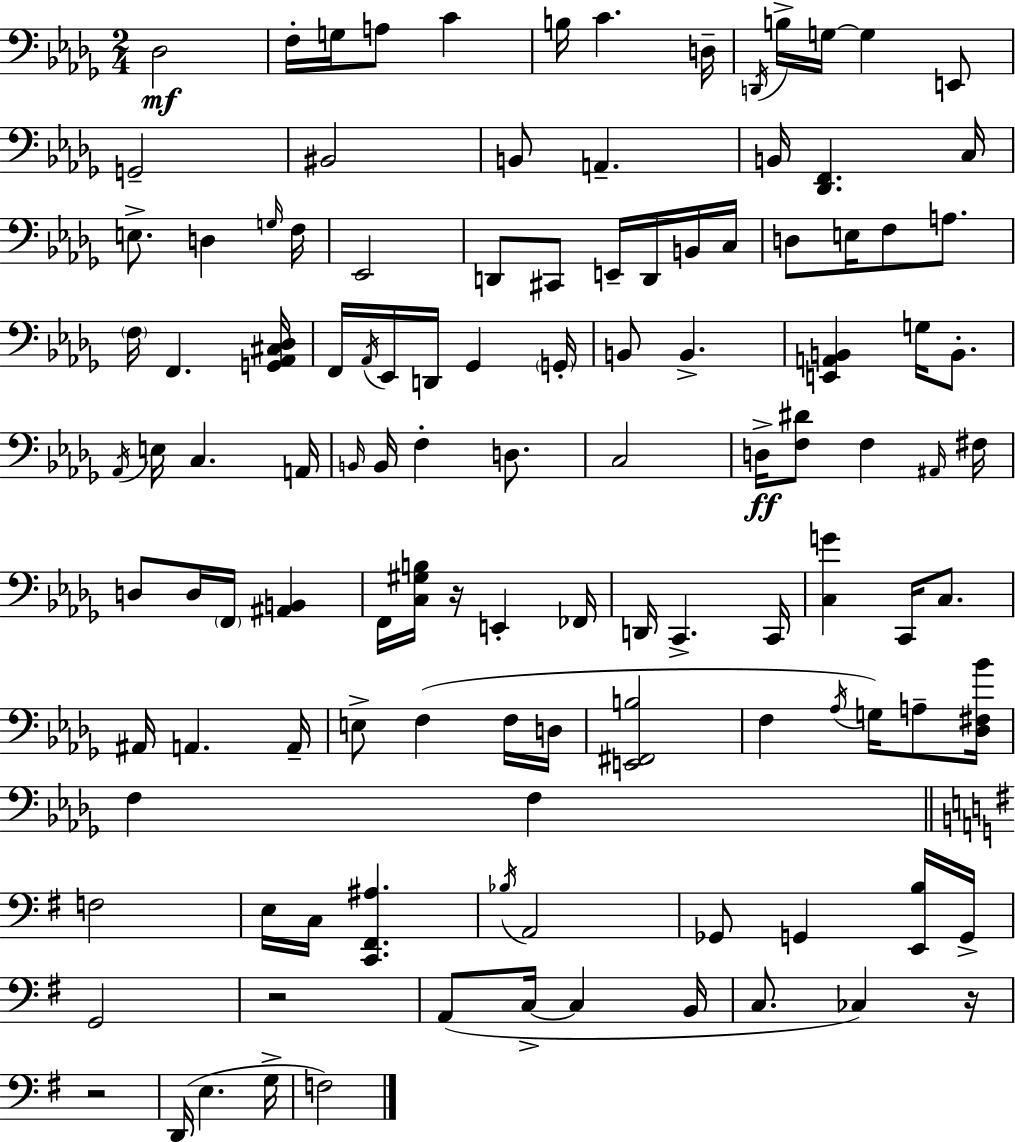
{
  \clef bass
  \numericTimeSignature
  \time 2/4
  \key bes \minor
  des2\mf | f16-. g16 a8 c'4 | b16 c'4. d16-- | \acciaccatura { d,16 } b16-> g16~ g4 e,8 | \break g,2-- | bis,2 | b,8 a,4.-- | b,16 <des, f,>4. c16 | \break e8.-> d4 \grace { g16 } f16 | ees,2 | d,8 cis,8 e,16-- d,16 b,16 c16 | d8 e16 f8 a8. | \break \parenthesize f16 f,4. <g, aes, cis des>16 | f,16 \acciaccatura { aes,16 } ees,16 d,16 ges,4 \parenthesize g,16-. | b,8 b,4.-> | <e, a, b,>4 g16 b,8.-. | \break \acciaccatura { aes,16 } e16 c4. a,16 | \grace { b,16 } b,16 f4-. d8. | c2 | d16->\ff <f dis'>8 f4 \grace { ais,16 } fis16 | \break d8 d16 \parenthesize f,16 <ais, b,>4 | f,16 <c gis b>16 r16 e,4-. fes,16 | d,16 c,4.-> c,16 | <c g'>4 c,16 c8. | \break ais,16 a,4. a,16-- | e8-> f4( f16 d16 | <e, fis, b>2 | f4 \acciaccatura { aes16 }) g16 a8-- <des fis bes'>16 | \break f4 f4 | \bar "||" \break \key g \major f2 | e16 c16 <c, fis, ais>4. | \acciaccatura { bes16 } a,2 | ges,8 g,4 <e, b>16 g,16-> | \break g,2 | r2 | a,8( c16->~ c4 b,16 | c8. ces4) r16 | \break r2 | d,16( e4. g16-> | f2) | \bar "|."
}